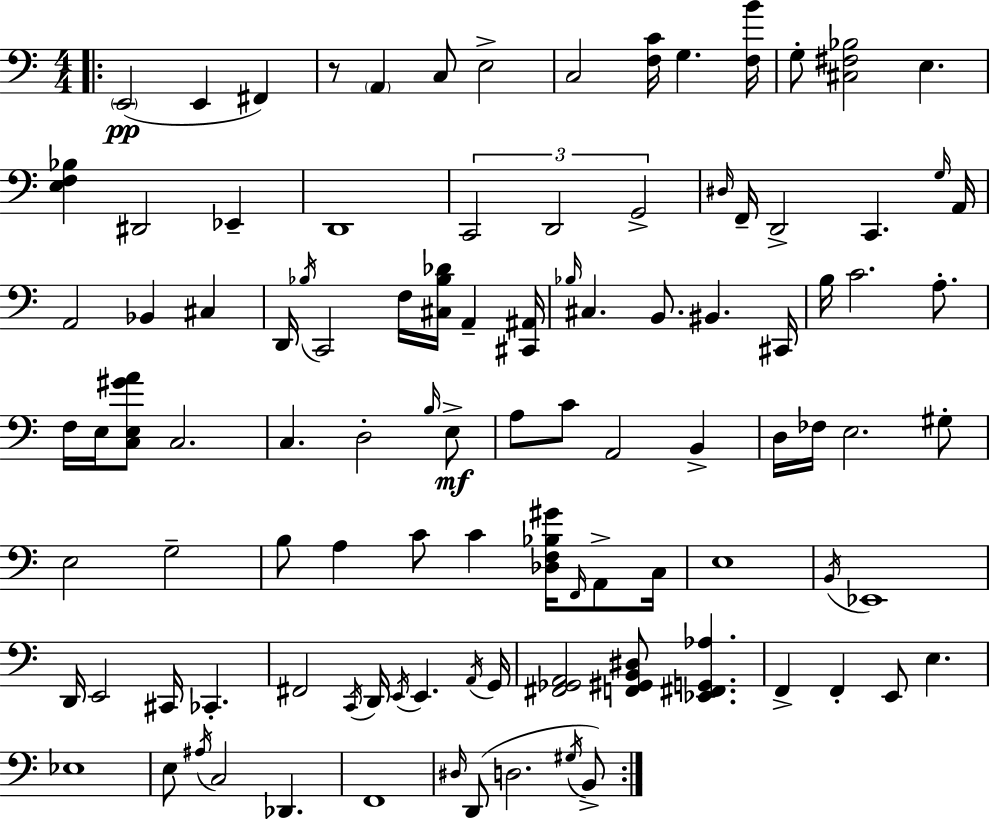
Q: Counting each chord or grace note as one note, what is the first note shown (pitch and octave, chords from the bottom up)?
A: E2